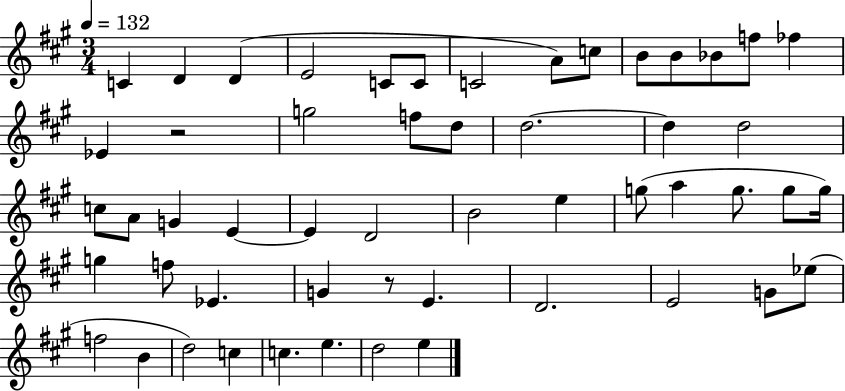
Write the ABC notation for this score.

X:1
T:
M:3/4
L:1/8
Q:1/4=132
K:A
=C2 D2 (D2 | E4 =C =C | =C4 A) =c | B B _B =f _f2 |
_E2 z4 | =g4 =f d | d6- | d2 d4 |
=c A =G2 E2- | E2 D4 | B4 e2 | (=g a2 =g3/2 =g =g/2) |
=g2 =f _E3 | =G2 z E3 | D6 | E4 =G (_e |
=f4 B2 | d4) =c2 | =c3 e3 | d4 e2 |]